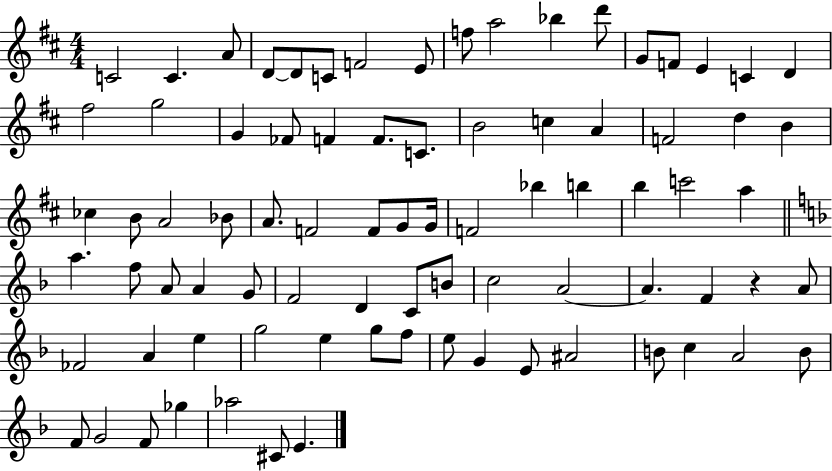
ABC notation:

X:1
T:
M:4/4
L:1/8
K:D
=C4 =C3 A | D- D =C =F4 E | =f a4 _b2 d' | G =F E2 =C2 D2 |
f4 g4 | G2 _F =F2 =F3/2 =C3/2 | B4 =c2 A2 | =F4 d2 B2 |
_c2 B A4 _B | A3/2 =F4 =F G G/2 | =F4 _b2 =b2 | b2 =c'4 a2 ||
K:F
a3 f A A2 G | F4 D2 C =B | c4 A4- | A3 F2 z2 A |
_F4 A2 e2 | g4 e2 g f | e G2 E ^A4 | =B c2 A4 =B |
F G4 F _g2 | _a4 ^C E3 |]